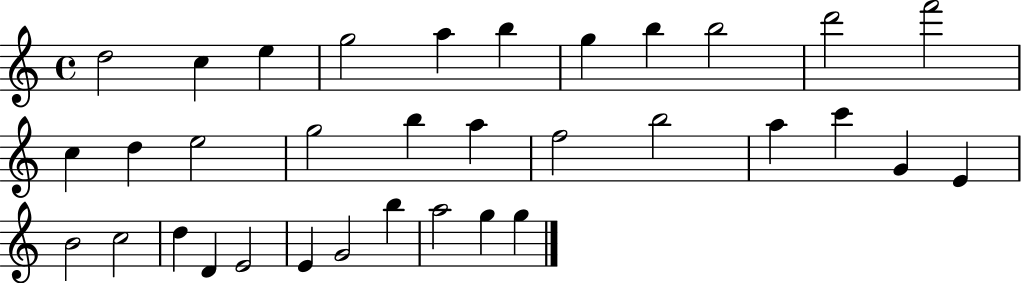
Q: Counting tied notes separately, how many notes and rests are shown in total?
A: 34